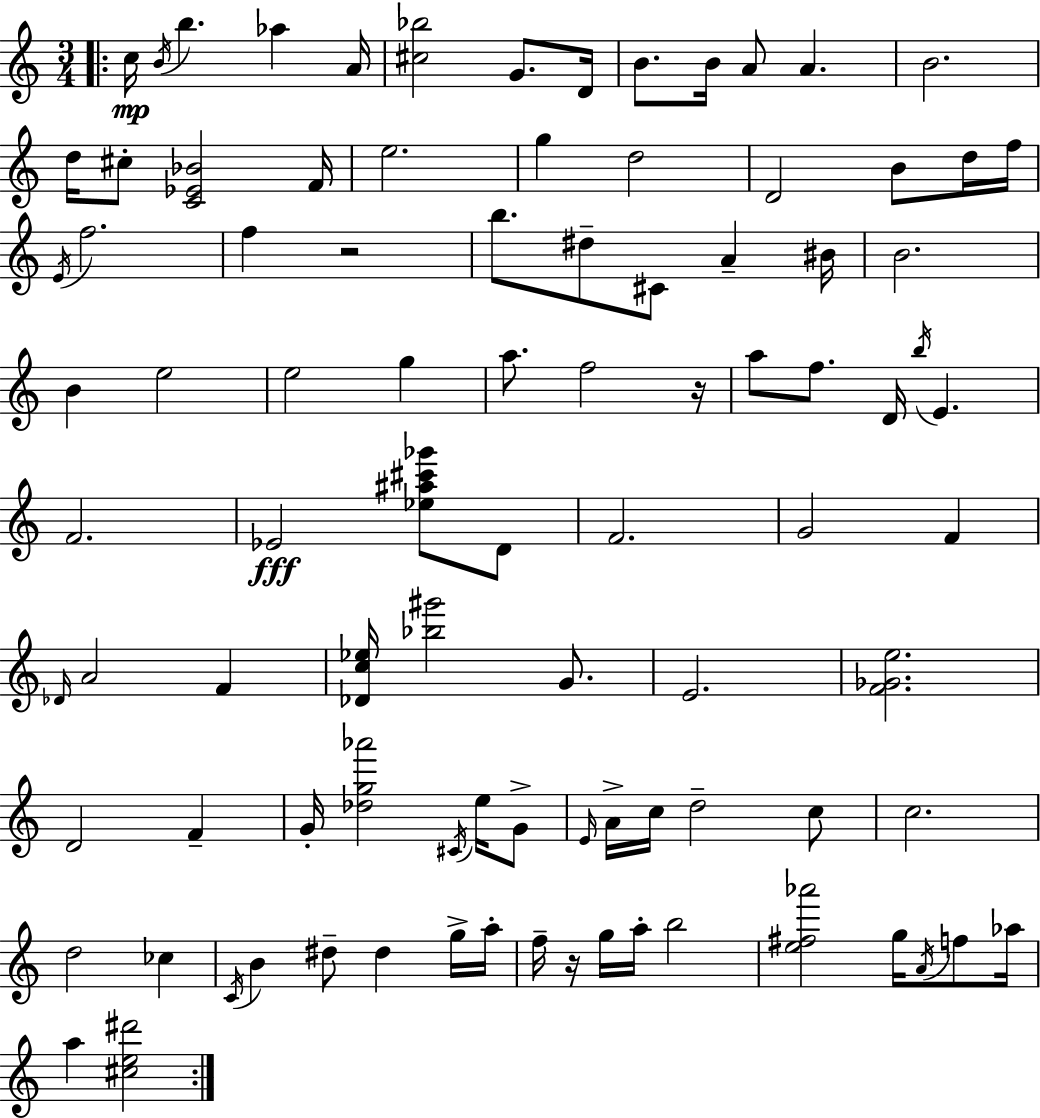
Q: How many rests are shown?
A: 3